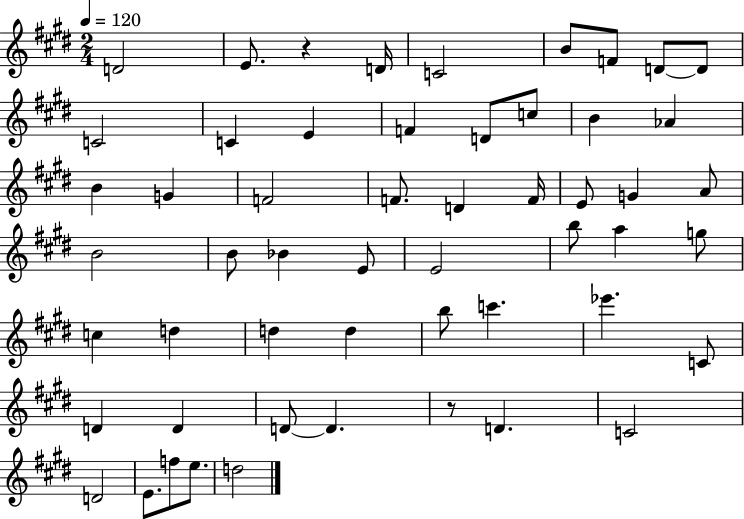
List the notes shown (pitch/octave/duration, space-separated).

D4/h E4/e. R/q D4/s C4/h B4/e F4/e D4/e D4/e C4/h C4/q E4/q F4/q D4/e C5/e B4/q Ab4/q B4/q G4/q F4/h F4/e. D4/q F4/s E4/e G4/q A4/e B4/h B4/e Bb4/q E4/e E4/h B5/e A5/q G5/e C5/q D5/q D5/q D5/q B5/e C6/q. Eb6/q. C4/e D4/q D4/q D4/e D4/q. R/e D4/q. C4/h D4/h E4/e. F5/e E5/e. D5/h